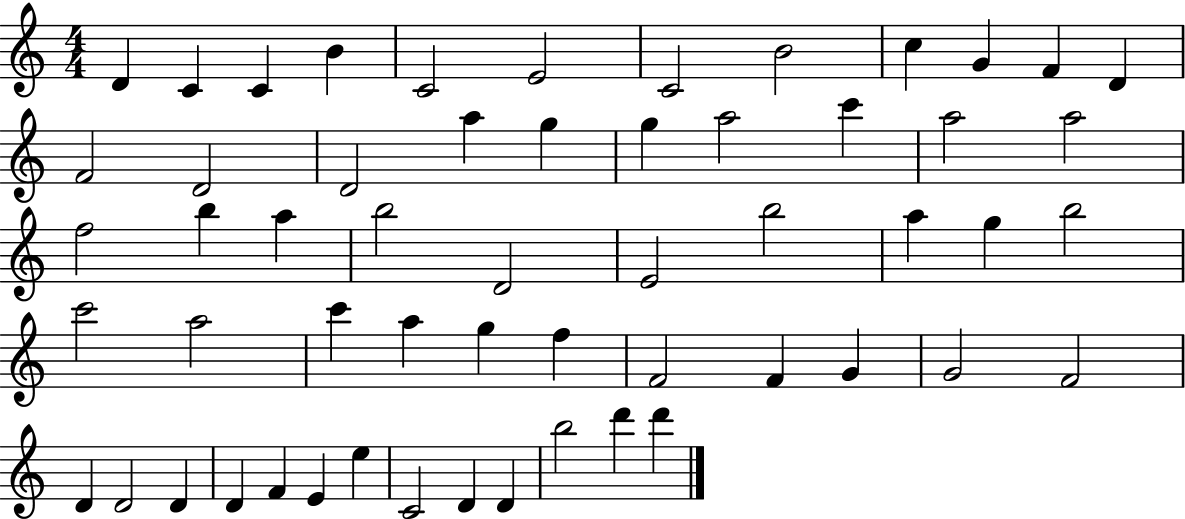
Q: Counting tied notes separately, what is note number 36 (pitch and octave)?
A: A5